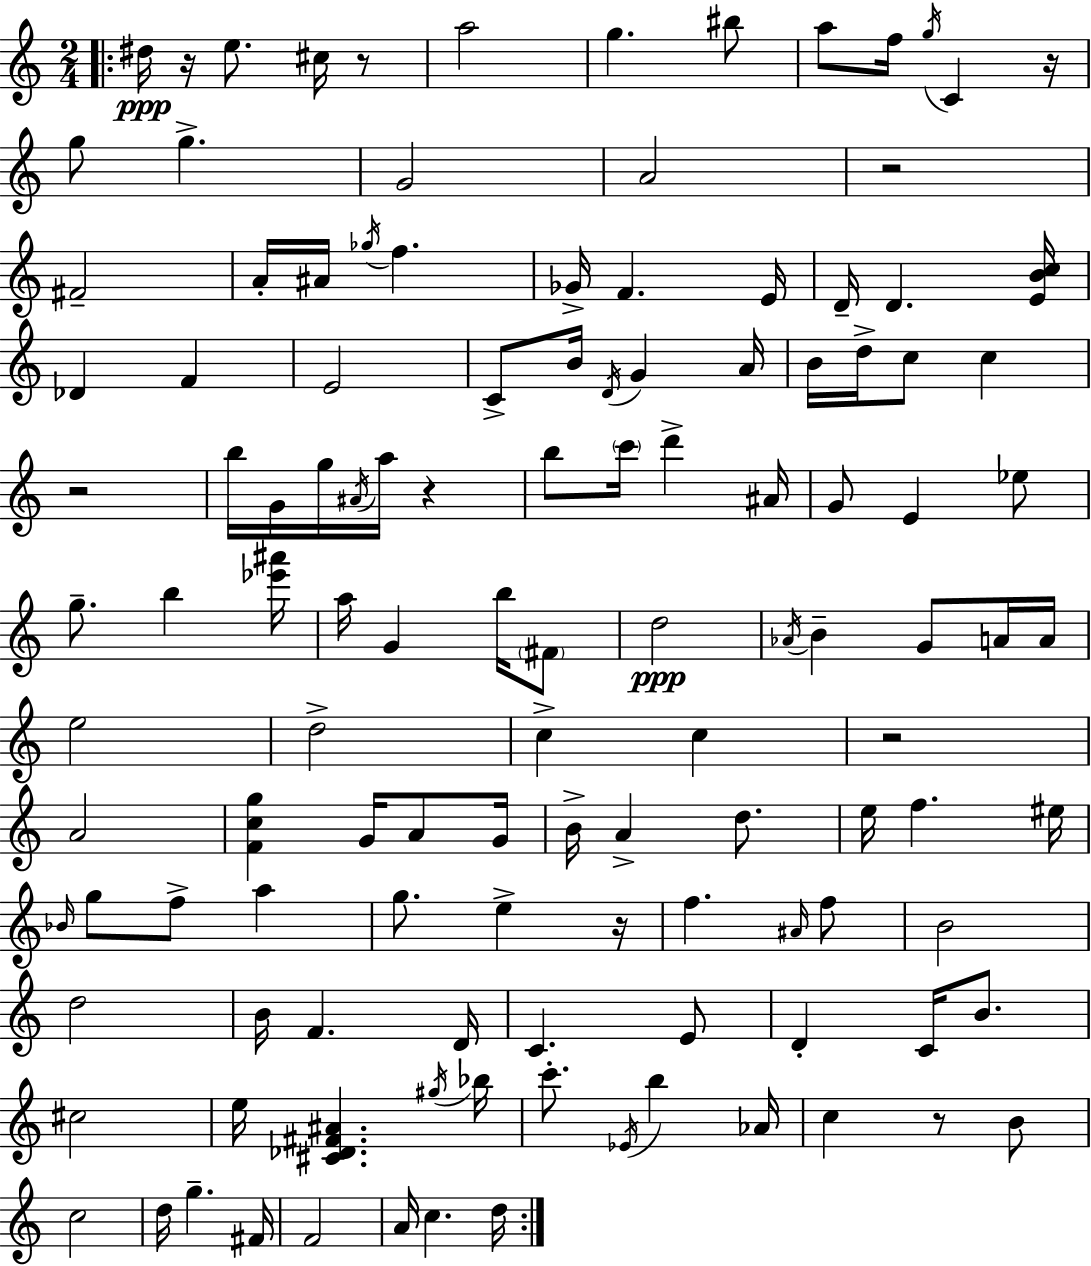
{
  \clef treble
  \numericTimeSignature
  \time 2/4
  \key a \minor
  \repeat volta 2 { \bar ".|:" dis''16\ppp r16 e''8. cis''16 r8 | a''2 | g''4. bis''8 | a''8 f''16 \acciaccatura { g''16 } c'4 r16 | \break g''8 g''4.-> | g'2 | a'2 | r2 | \break fis'2-- | a'16-. ais'16 \acciaccatura { ges''16 } f''4. | ges'16-> f'4. e'16 | d'16-- d'4. <e' b' c''>16 | \break des'4 f'4 | e'2 | c'8-> b'16 \acciaccatura { d'16 } g'4 a'16 | b'16 d''16-> c''8 c''4 | \break r2 | b''16 g'16 g''16 \acciaccatura { ais'16 } a''16 r4 | b''8 \parenthesize c'''16 d'''4-> ais'16 | g'8 e'4 ees''8 | \break g''8.-- b''4 <ees''' ais'''>16 | a''16 g'4 b''16 \parenthesize fis'8 | d''2\ppp | \acciaccatura { aes'16 } b'4-- g'8 a'16 a'16 | \break e''2 | d''2-> | c''4-> c''4 | r2 | \break a'2 | <f' c'' g''>4 g'16 a'8 g'16 | b'16-> a'4-> d''8. | e''16 f''4. eis''16 | \break \grace { bes'16 } g''8 f''8-> a''4 | g''8. e''4-> r16 | f''4. \grace { ais'16 } f''8 | b'2 | \break d''2 | b'16 f'4. d'16 | c'4. e'8 | d'4-. c'16 b'8. | \break cis''2 | e''16 <cis' des' fis' ais'>4. \acciaccatura { gis''16 } bes''16 | c'''8.-. \acciaccatura { ees'16 } b''4 aes'16 | c''4 r8 b'8 | \break c''2 | d''16 g''4.-- fis'16 | f'2 | a'16 c''4. d''16 | \break }
}